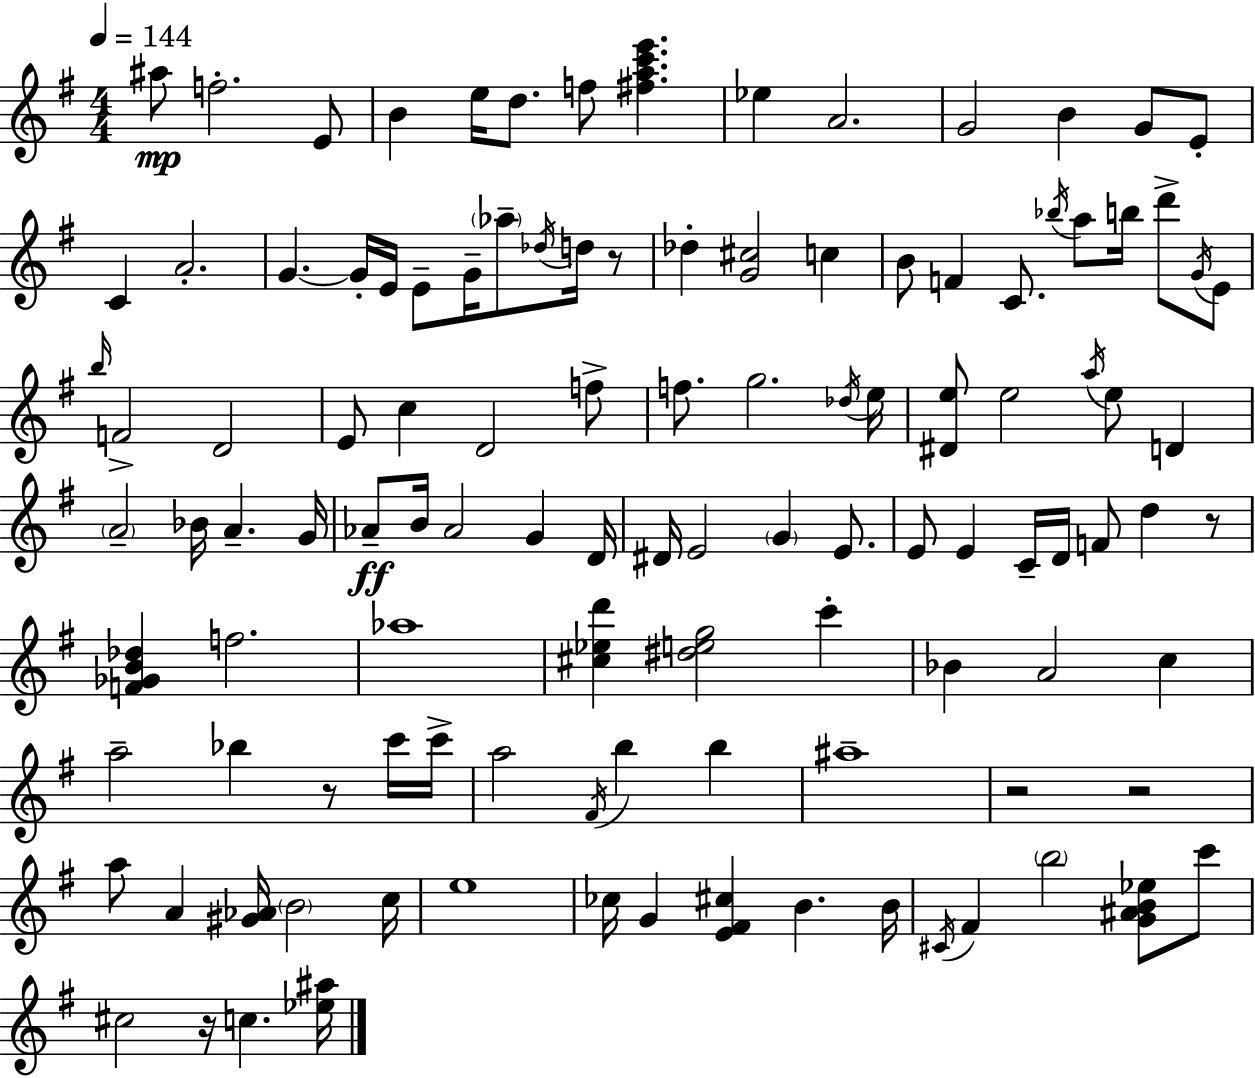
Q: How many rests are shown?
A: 6